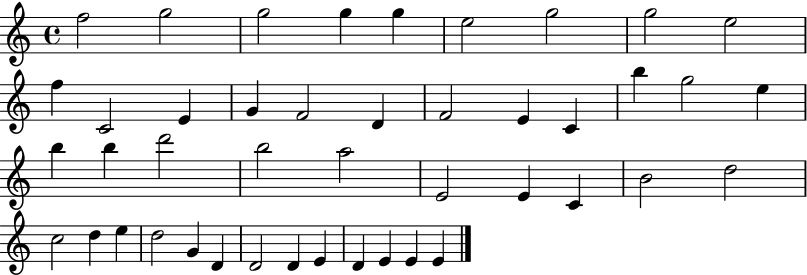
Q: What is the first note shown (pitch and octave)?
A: F5